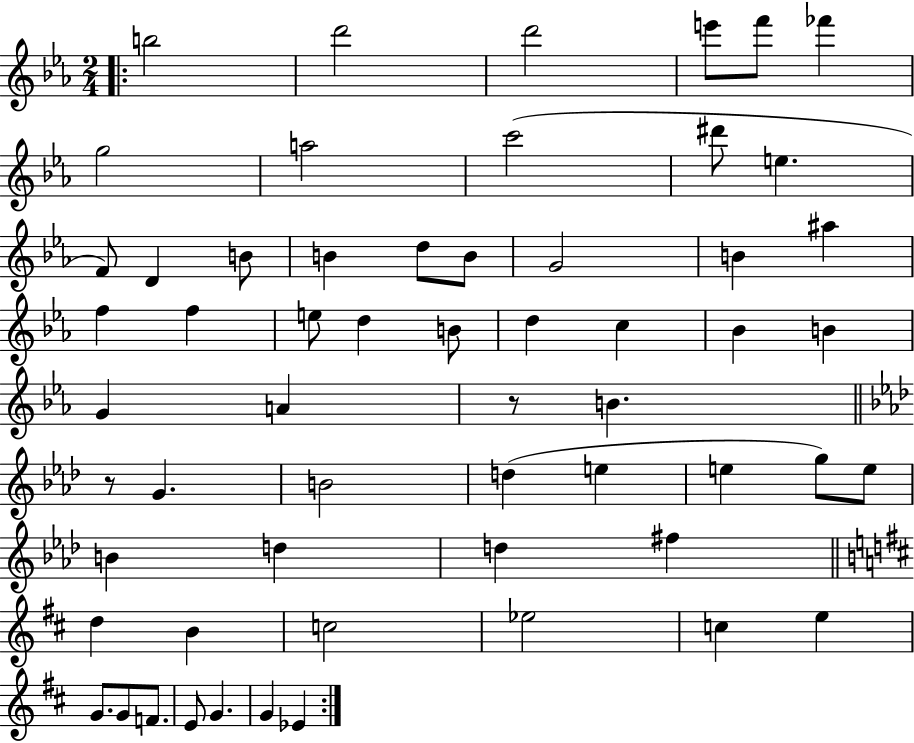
B5/h D6/h D6/h E6/e F6/e Fb6/q G5/h A5/h C6/h D#6/e E5/q. F4/e D4/q B4/e B4/q D5/e B4/e G4/h B4/q A#5/q F5/q F5/q E5/e D5/q B4/e D5/q C5/q Bb4/q B4/q G4/q A4/q R/e B4/q. R/e G4/q. B4/h D5/q E5/q E5/q G5/e E5/e B4/q D5/q D5/q F#5/q D5/q B4/q C5/h Eb5/h C5/q E5/q G4/e. G4/e F4/e. E4/e G4/q. G4/q Eb4/q